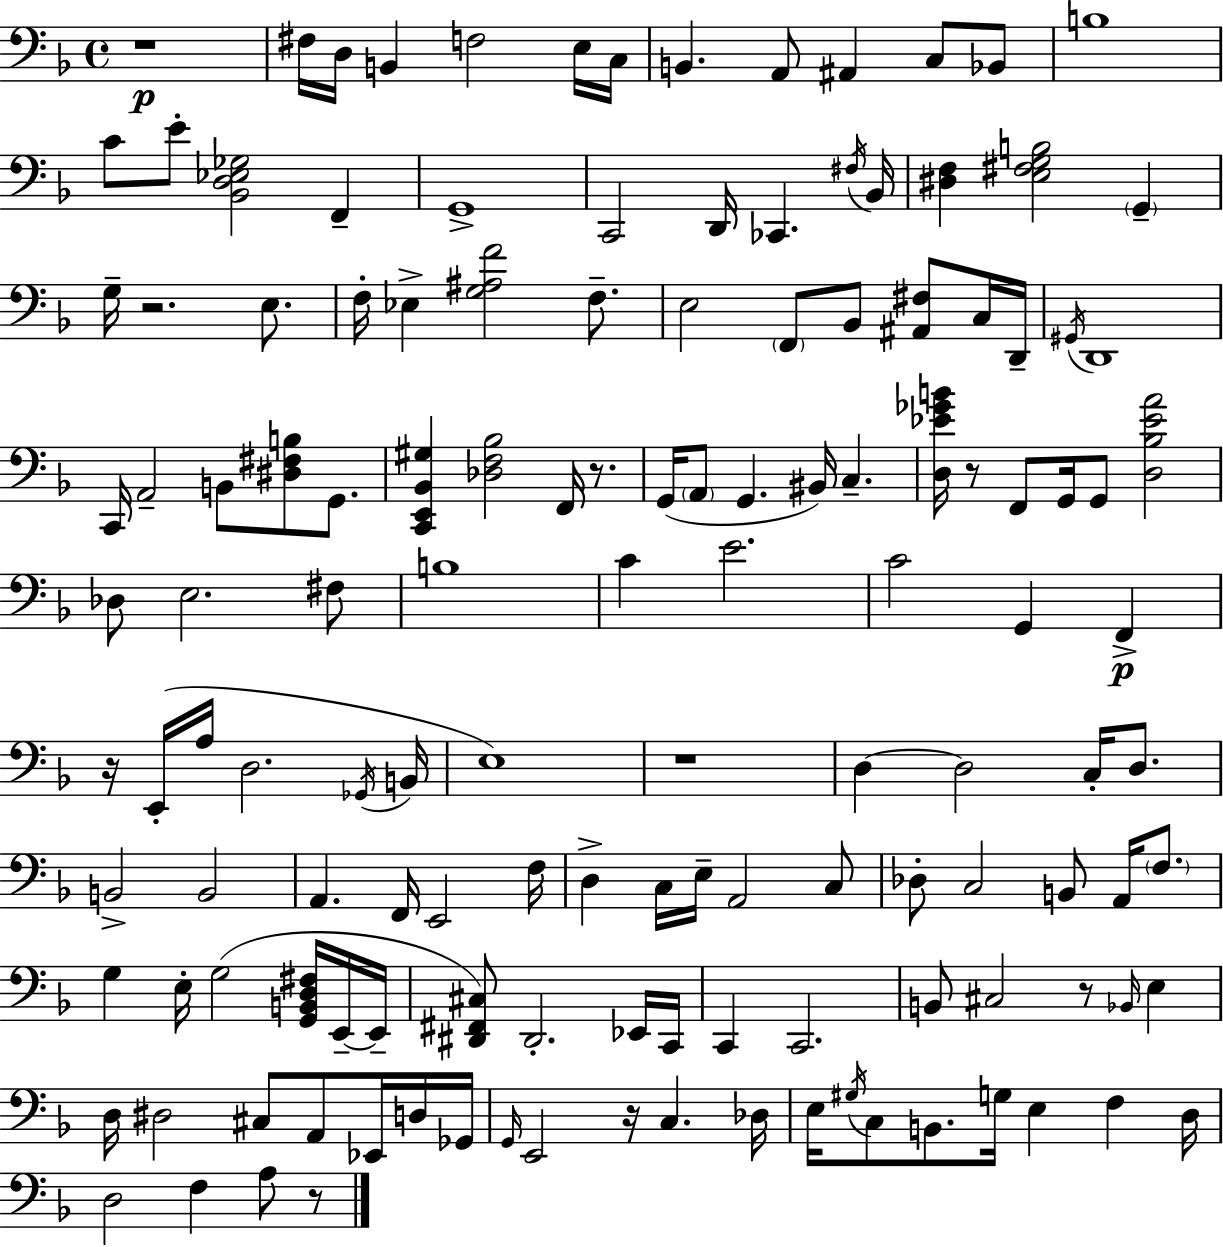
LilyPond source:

{
  \clef bass
  \time 4/4
  \defaultTimeSignature
  \key d \minor
  r1\p | fis16 d16 b,4 f2 e16 c16 | b,4. a,8 ais,4 c8 bes,8 | b1 | \break c'8 e'8-. <bes, d ees ges>2 f,4-- | g,1-> | c,2 d,16 ces,4. \acciaccatura { fis16 } bes,16 | <dis f>4 <e fis g b>2 \parenthesize g,4-- | \break g16-- r2. e8. | f16-. ees4-> <g ais f'>2 f8.-- | e2 \parenthesize f,8 bes,8 <ais, fis>8 c16 d,16-- | \acciaccatura { gis,16 } d,1 | \break c,16 a,2-- b,8 <dis fis b>8 g,8. | <c, e, bes, gis>4 <des f bes>2 f,16 r8. | g,16( \parenthesize a,8 g,4. bis,16) c4.-- | <d ees' ges' b'>16 r8 f,8 g,16 g,8 <d bes ees' a'>2 | \break des8 e2. fis8 | b1 | c'4 e'2. | c'2 g,4 f,4->\p | \break r16 e,16-.( a16 d2. \acciaccatura { ges,16 } b,16 | e1) | r1 | d4~ d2 c16-. d8. | \break b,2-> b,2 | a,4. f,16 e,2 f16 | d4-> c16 e16-- a,2 c8 | des8-. c2 b,8 a,16 \parenthesize f8. | \break g4 e16-. g2( <g, b, d fis>16 e,16--~ e,16-- | <dis, fis, cis>8) dis,2.-. ees,16 c,16 | c,4 c,2. | b,8 cis2 r8 \grace { bes,16 } e4 | \break d16 dis2 cis8 a,8 ees,16 d16 ges,16 | \grace { g,16 } e,2 r16 c4. des16 | e16 \acciaccatura { gis16 } c8 b,8. g16 e4 f4 d16 | d2 f4 a8 r8 | \break \bar "|."
}